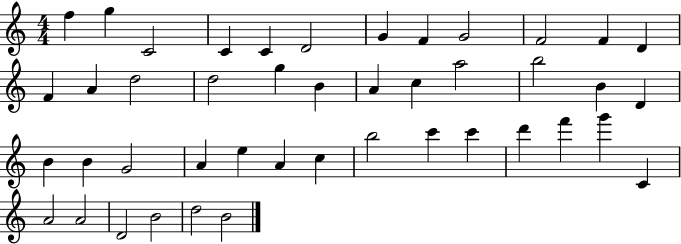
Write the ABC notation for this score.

X:1
T:
M:4/4
L:1/8
K:C
f2 g2 C4 | C2 C2 D4 | G2 F2 G4 | F4 F2 D2 |
F2 A2 d4 | d4 g2 B2 | A2 c2 a4 | b4 B2 D2 |
B2 B2 G4 | A2 e2 A2 c2 | b4 c'2 c'2 | d'2 f'2 g'2 C2 |
A4 A4 | D4 B4 | d4 B4 |]